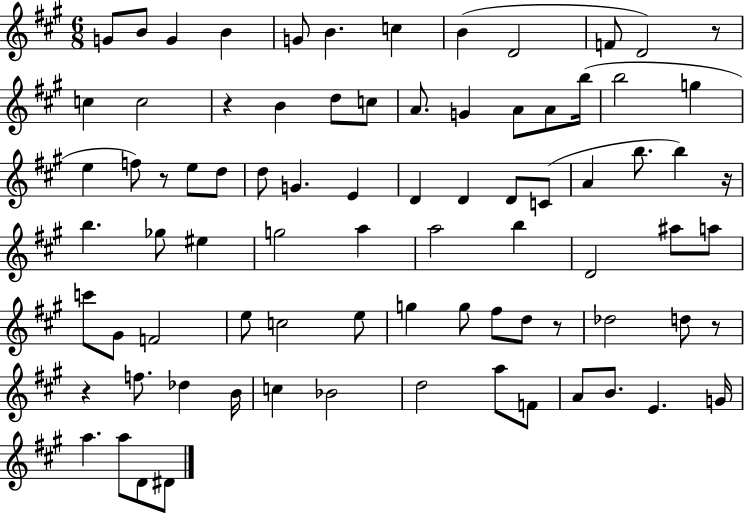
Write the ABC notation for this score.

X:1
T:
M:6/8
L:1/8
K:A
=G B =G2 B2 | =G B3 =c2 | (B2 D4 | =F D4) z |
=c2 =c4 | z2 B2 d =c | A3/2 =G2 A A (b/2 | b4 =g2 |
e2 =f) z e d | d =G3 E2 | D2 D2 D (=C | A2 b3/2 b2) z/2 |
b3 _g ^e2 | =g4 a2 | a4 b2 | D4 ^a =a |
=c' G =F4 | e =c4 e | =g2 =g f d z | _d4 =d z |
z2 =f3/2 _d2 B/2 | =c2 _B4 | d4 a =F | A B3/2 E3 =G/2 |
a3 a D ^D |]